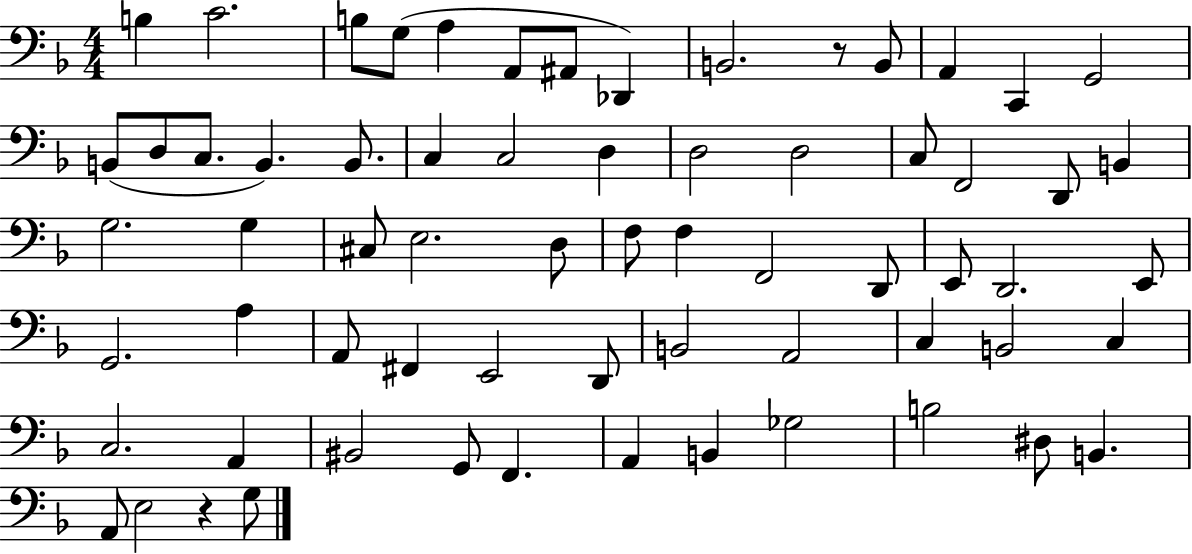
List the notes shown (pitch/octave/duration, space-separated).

B3/q C4/h. B3/e G3/e A3/q A2/e A#2/e Db2/q B2/h. R/e B2/e A2/q C2/q G2/h B2/e D3/e C3/e. B2/q. B2/e. C3/q C3/h D3/q D3/h D3/h C3/e F2/h D2/e B2/q G3/h. G3/q C#3/e E3/h. D3/e F3/e F3/q F2/h D2/e E2/e D2/h. E2/e G2/h. A3/q A2/e F#2/q E2/h D2/e B2/h A2/h C3/q B2/h C3/q C3/h. A2/q B#2/h G2/e F2/q. A2/q B2/q Gb3/h B3/h D#3/e B2/q. A2/e E3/h R/q G3/e